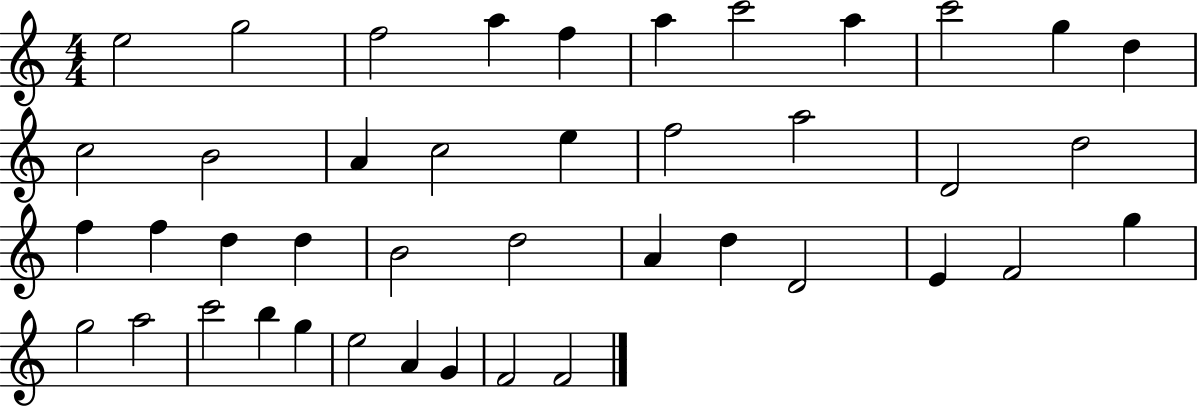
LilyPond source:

{
  \clef treble
  \numericTimeSignature
  \time 4/4
  \key c \major
  e''2 g''2 | f''2 a''4 f''4 | a''4 c'''2 a''4 | c'''2 g''4 d''4 | \break c''2 b'2 | a'4 c''2 e''4 | f''2 a''2 | d'2 d''2 | \break f''4 f''4 d''4 d''4 | b'2 d''2 | a'4 d''4 d'2 | e'4 f'2 g''4 | \break g''2 a''2 | c'''2 b''4 g''4 | e''2 a'4 g'4 | f'2 f'2 | \break \bar "|."
}